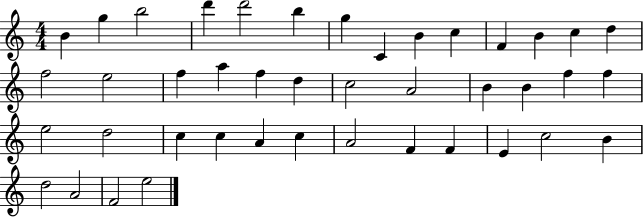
X:1
T:
M:4/4
L:1/8
K:C
B2 g2 b4 | d'2 d'4 b2 | g2 C2 B2 c2 | F2 B2 c2 d2 |
f4 e4 | f2 a2 f2 d2 | c4 A4 | B2 B2 f2 f2 |
e4 d4 | c2 c2 A2 c2 | A4 F2 F2 | E2 c4 B2 |
d4 A4 | F4 e4 |]